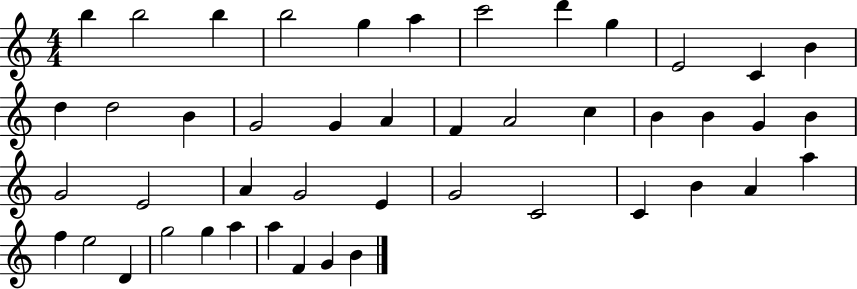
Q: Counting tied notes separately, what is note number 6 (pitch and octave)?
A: A5